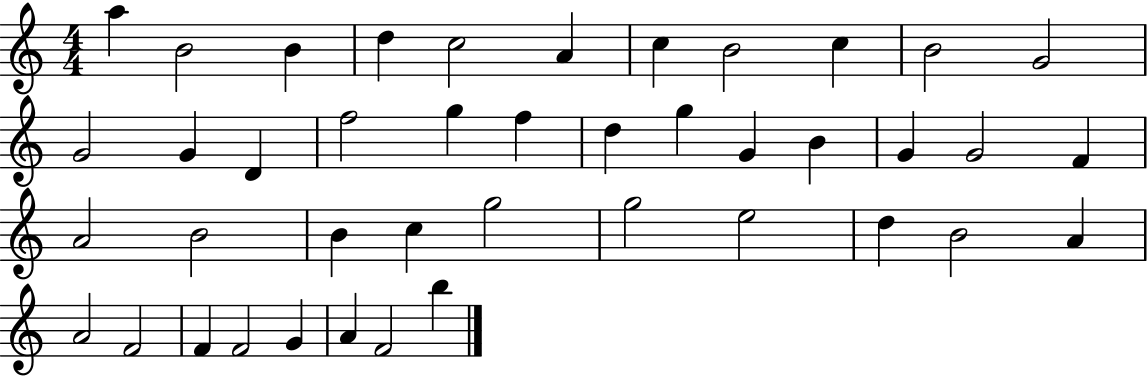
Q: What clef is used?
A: treble